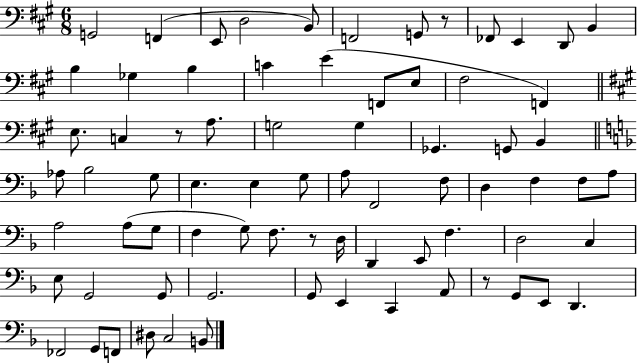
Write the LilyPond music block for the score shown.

{
  \clef bass
  \numericTimeSignature
  \time 6/8
  \key a \major
  g,2 f,4( | e,8 d2 b,8) | f,2 g,8 r8 | fes,8 e,4 d,8 b,4 | \break b4 ges4 b4 | c'4 e'4( f,8 e8 | fis2 f,4) | \bar "||" \break \key a \major e8. c4 r8 a8. | g2 g4 | ges,4. g,8 b,4 | \bar "||" \break \key d \minor aes8 bes2 g8 | e4. e4 g8 | a8 f,2 f8 | d4 f4 f8 a8 | \break a2 a8( g8 | f4 g8) f8. r8 d16 | d,4 e,8 f4. | d2 c4 | \break e8 g,2 g,8 | g,2. | g,8 e,4 c,4 a,8 | r8 g,8 e,8 d,4. | \break fes,2 g,8 f,8 | dis8 c2 b,8 | \bar "|."
}